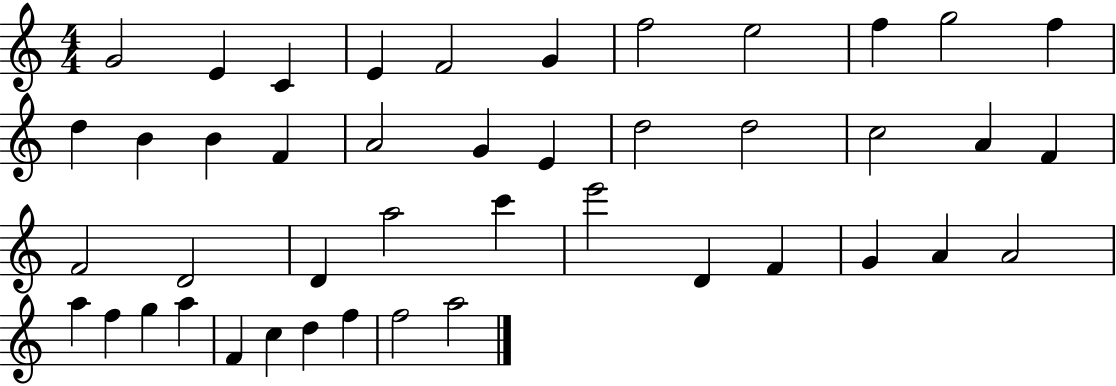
X:1
T:
M:4/4
L:1/8
K:C
G4 E2 C2 | E2 F4 G2 | f4 e4 | f2 g4 f2 |
d2 B2 B2 F2 | A4 G2 E2 | d4 d4 | c4 A2 F2 |
F4 D4 | D2 a4 c'2 | e'4 D2 F2 | G2 A2 A4 |
a2 f2 g2 a2 | F2 c2 d2 f2 | f4 a4 |]